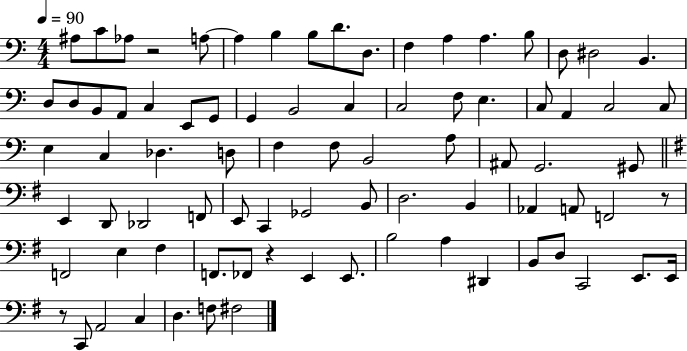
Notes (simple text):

A#3/e C4/e Ab3/e R/h A3/e A3/q B3/q B3/e D4/e. D3/e. F3/q A3/q A3/q. B3/e D3/e D#3/h B2/q. D3/e D3/e B2/e A2/e C3/q E2/e G2/e G2/q B2/h C3/q C3/h F3/e E3/q. C3/e A2/q C3/h C3/e E3/q C3/q Db3/q. D3/e F3/q F3/e B2/h A3/e A#2/e G2/h. G#2/e E2/q D2/e Db2/h F2/e E2/e C2/q Gb2/h B2/e D3/h. B2/q Ab2/q A2/e F2/h R/e F2/h E3/q F#3/q F2/e. Fb2/e R/q E2/q E2/e. B3/h A3/q D#2/q B2/e D3/e C2/h E2/e. E2/s R/e C2/e A2/h C3/q D3/q. F3/e F#3/h